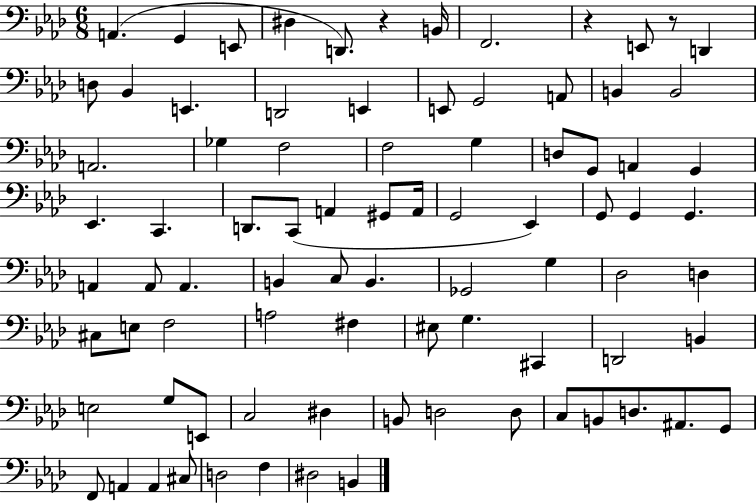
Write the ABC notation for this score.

X:1
T:
M:6/8
L:1/8
K:Ab clef=bass
(=A,,3 G,,2 =E,, | ^D,2 =D,,3/2) z2 =B,,/2 | F,,6 | z2 =E,, z =D,,2 |
=D, B,,2 =E,,3 | =D,,4 =E,,2 | =E,, G,,4 =A,, | =B,,2 =B,,4 |
=A,,6 | _G,2 F,4 | F,4 G,2 | =D, G,, =A,,2 G,,2 |
E,,3 C,,3 | =D,,3/2 (C,, =A,,2 ^G,, =A,,/2 | G,,4 E,,2) | G,, G,,2 G,,3 |
=A,,2 =A,, =A,,3 | =B,,2 C, =B,,3 | _G,,4 =G,2 | D,4 =D,2 |
^C, =E, F,4 | =A,4 ^F,2 | ^E, G,3 ^C,,2 | =D,,4 =B,,2 |
=E,4 G, =E,, | C,4 ^D,2 | =B,, =D,4 =D, | C, =B,, =D,3/2 ^A,,3/2 G,, |
F,, =A,,2 =A,,2 ^C, | =D,4 F,2 | ^D,4 =B,,2 |]